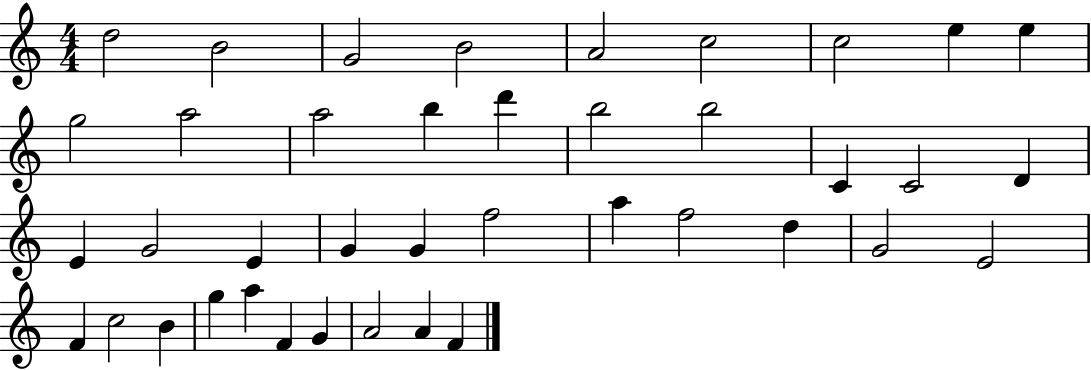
X:1
T:
M:4/4
L:1/8
K:C
d4 B4 | G4 B4 | A4 c4 | c4 e2 e2 |
g4 a4 | a4 b2 d'2 | b4 b4 | C2 C4 D2 |
E2 G4 E2 | G2 G2 f4 | a2 f4 d2 | G4 E4 |
F2 c4 B2 | g2 a2 F2 G2 | A4 A2 F2 |]